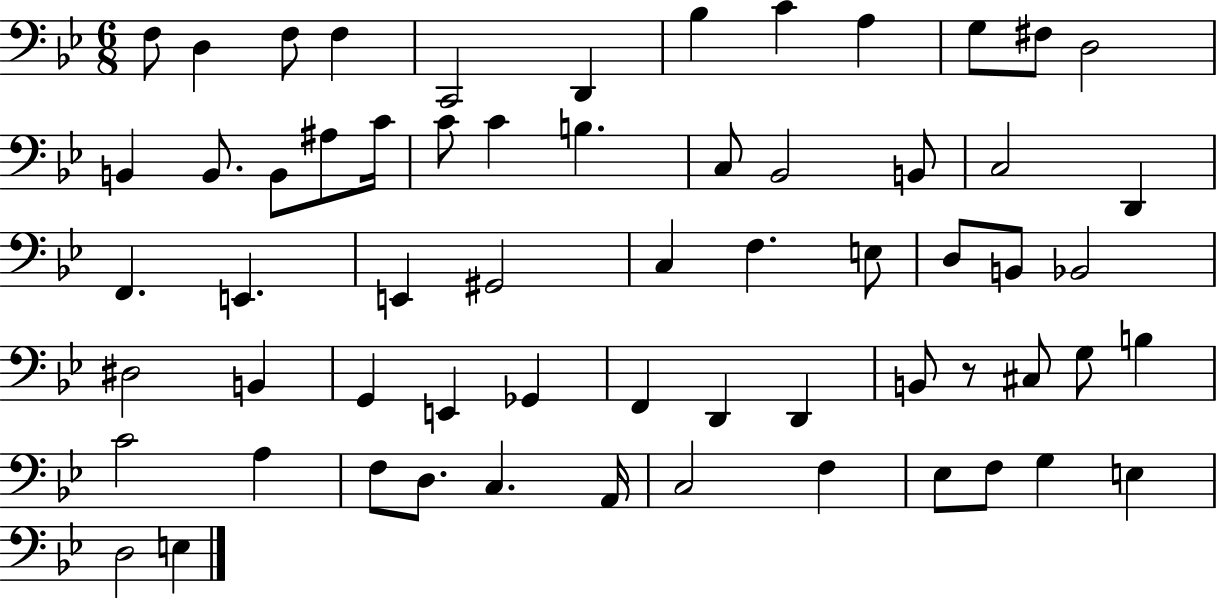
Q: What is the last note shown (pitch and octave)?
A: E3